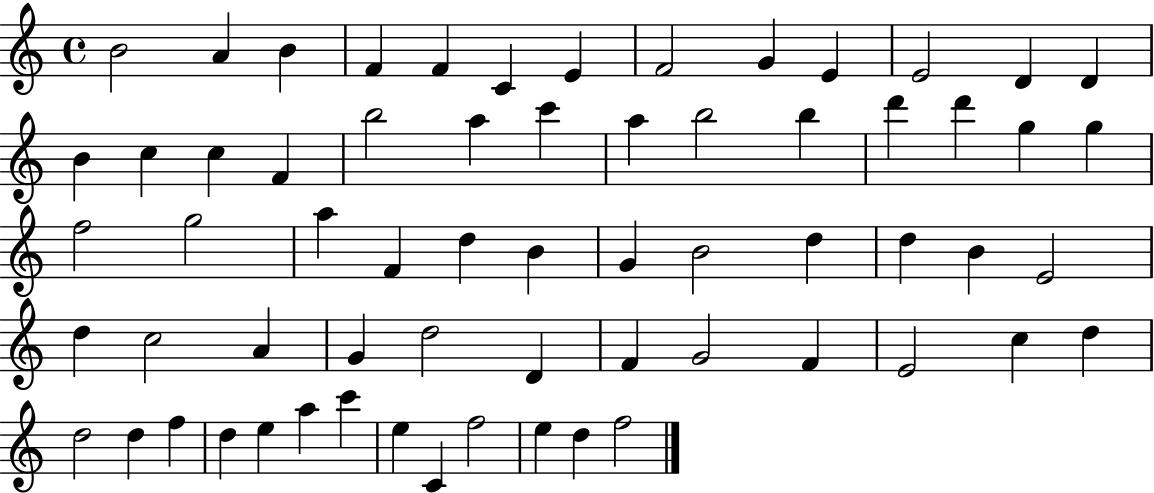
X:1
T:
M:C
L:1/8
K:C
B4 A2 B2 | F2 F2 C2 E2 | F4 G2 E2 | E4 D2 D2 |
B2 c2 c2 F2 | b4 a2 c'2 | a2 b4 b2 | d'2 d'2 g2 g2 |
f4 g4 | a2 F2 d2 B2 | G2 B4 d2 | d2 B2 E4 |
d2 c4 A2 | G2 d4 D2 | F2 G4 F2 | E4 c2 d2 |
d4 d2 f2 | d2 e2 a2 c'2 | e2 C2 f4 | e2 d2 f4 |]